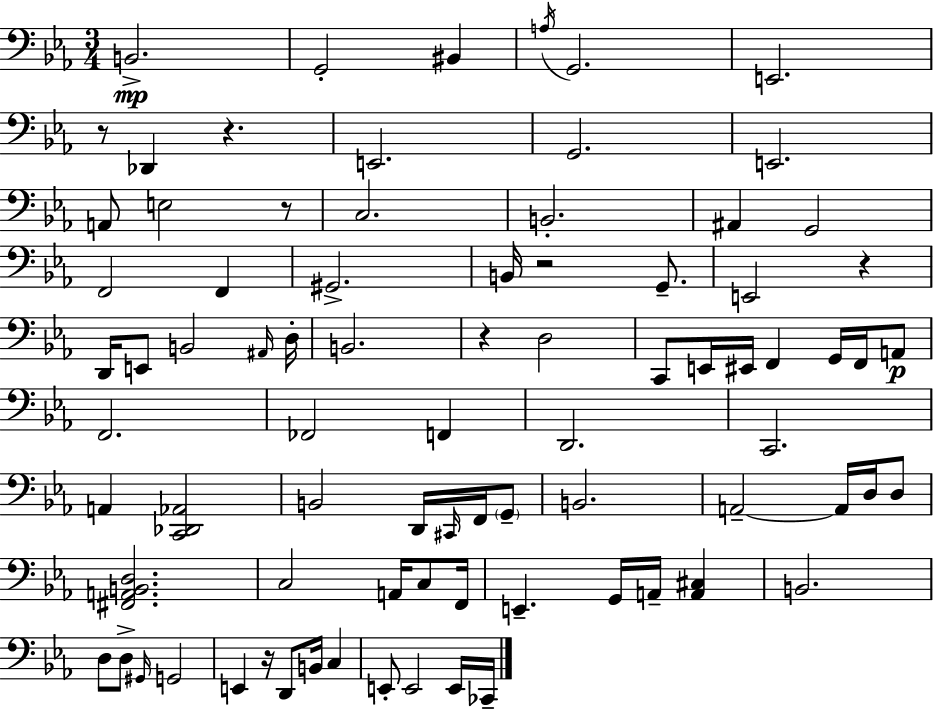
X:1
T:
M:3/4
L:1/8
K:Cm clef=bass
!mp!!accent!=B,,6 | .G,,4 ^B,,2 | {/=A,/2} G,,6 | =E,,6 |
z _D,,2 z3 | =E,,6 | G,,6 | =E,,6 |
=A,, =E,4 z | C,6 | .=B,,6 | ^A,,2 G,,4 |
F,,4 F,,2 | !accent!^G,,6 | =B,,/2 z4 !tenuto!G,,3/2 | =E,,4 z2 |
D,,/2 =E,, =B,,4 {^A,,/2} .D,/2 | =B,,6 | z2 D,4 | C,, =E,,/2 ^E,,/2 F,,2 G,,/2 F,,/2 !p!=A,, |
F,,6 | _F,,4 =F,,2 | D,,6 | C,,6 |
=A,,2 [C,,_D,,_A,,]4 | =B,,4 D,,/2 {^C,,/2} F,,/2 !tenuto!G,, | =B,,6 | !tenuto!=A,,4- =A,,/2 D,/2 D, |
[^F,,=A,,=B,,D,]6 | C,4 =A,,/2 C, F,,/2 | !tenuto!=E,,3 G,,/2 !tenuto!=A,,/2 [=A,,^C,]2 | =B,,6 |
D, !accent!D, {^G,,/2} =G,,4 | =E,,2 z/2 D,, =B,,/2 C,2 | .=E,, =E,,4 =E,,/2 !tenuto!_C,,/2 |]